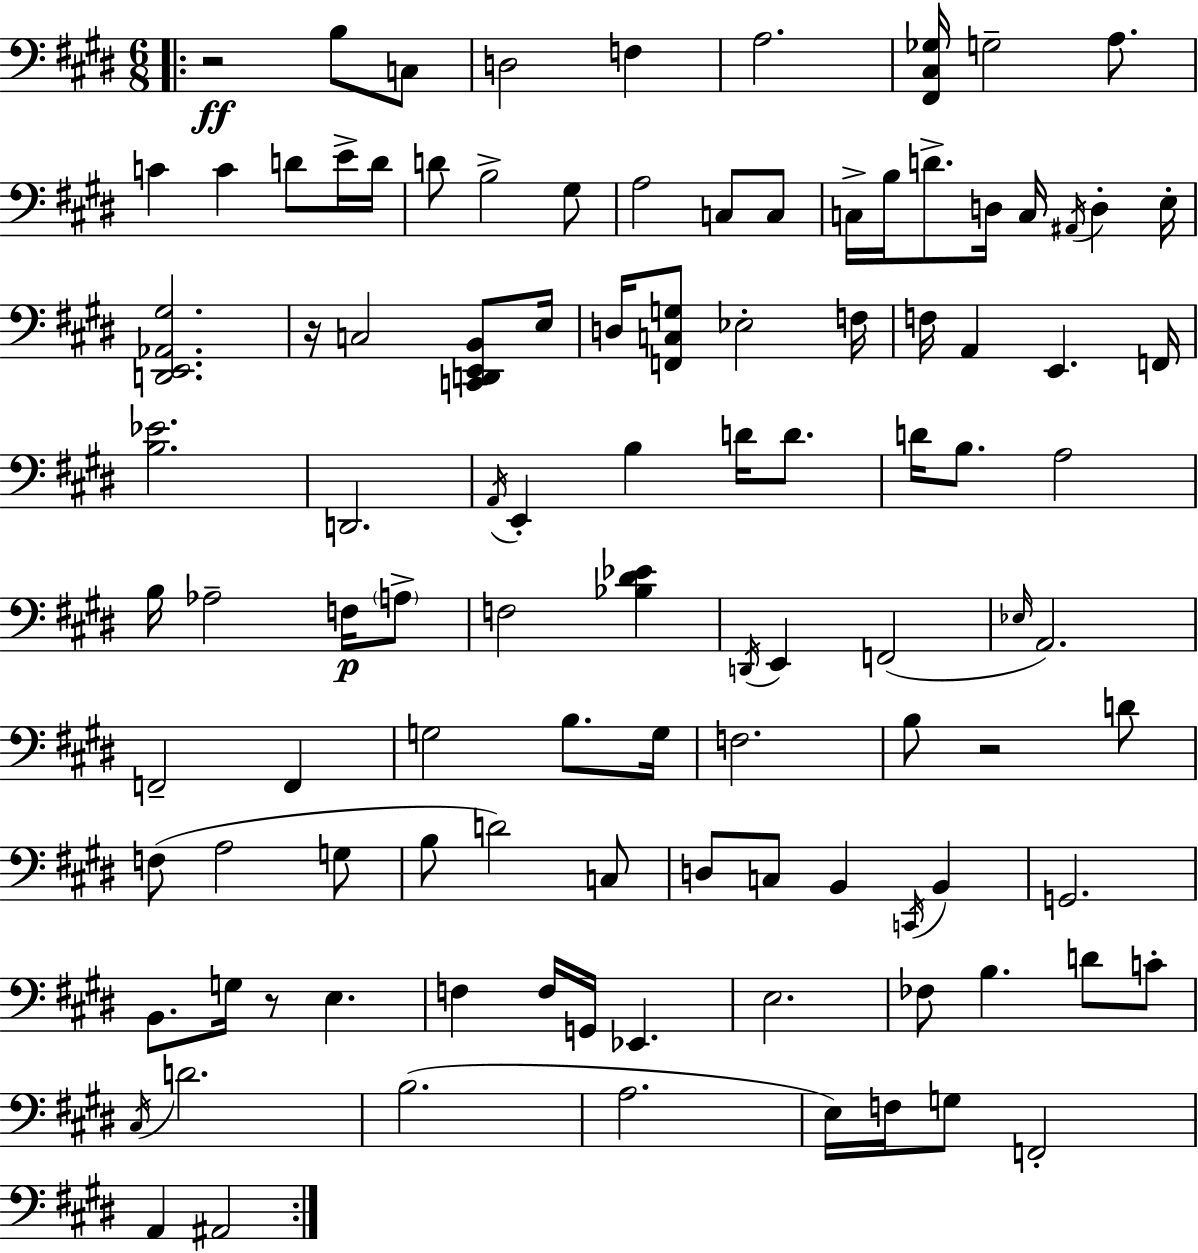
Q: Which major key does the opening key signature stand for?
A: E major